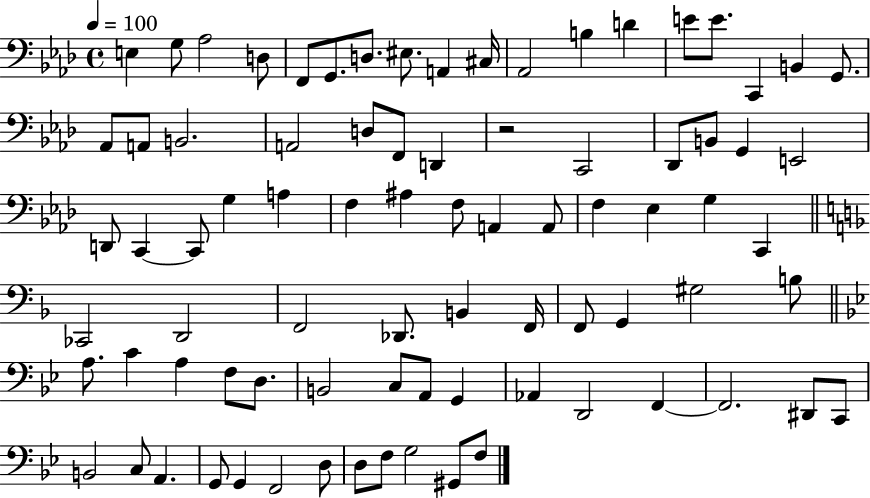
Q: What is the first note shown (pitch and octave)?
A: E3